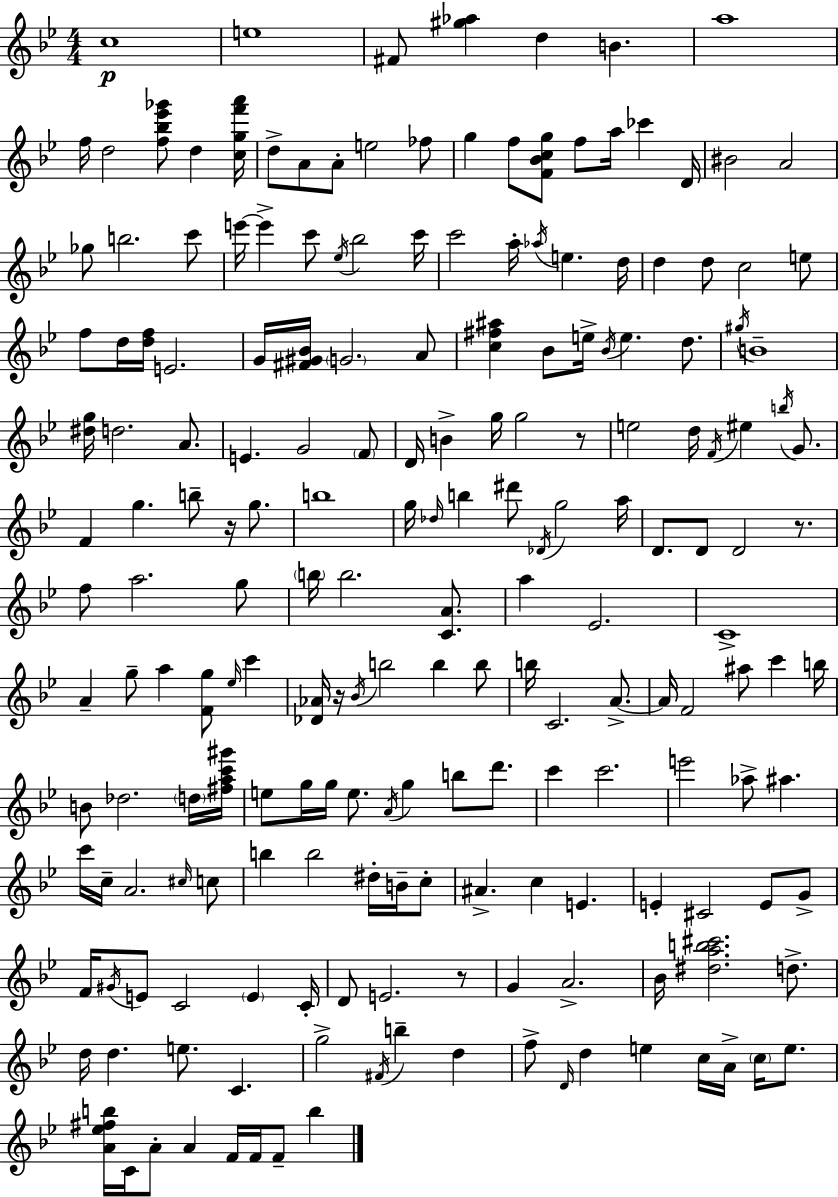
C5/w E5/w F#4/e [G#5,Ab5]/q D5/q B4/q. A5/w F5/s D5/h [F5,Bb5,Eb6,Gb6]/e D5/q [C5,G5,F6,A6]/s D5/e A4/e A4/e E5/h Fb5/e G5/q F5/e [F4,Bb4,C5,G5]/e F5/e A5/s Cb6/q D4/s B#4/h A4/h Gb5/e B5/h. C6/e E6/s E6/q C6/e {Eb5/s} Bb5/h C6/s C6/h A5/s {Ab5/s} E5/q. D5/s D5/q D5/e C5/h E5/e F5/e D5/s [D5,F5]/s E4/h. G4/s [F#4,G#4,Bb4]/s G4/h. A4/e [C5,F#5,A#5]/q Bb4/e E5/s {Bb4/s} E5/q. D5/e. {G#5/s} B4/w [D#5,G5]/s D5/h. A4/e. E4/q. G4/h F4/e D4/s B4/q G5/s G5/h R/e E5/h D5/s {F4/s} E#5/q {B5/s} G4/e. F4/q G5/q. B5/e R/s G5/e. B5/w G5/s {Db5/s} B5/q D#6/e {Db4/s} G5/h A5/s D4/e. D4/e D4/h R/e. F5/e A5/h. G5/e B5/s B5/h. [C4,A4]/e. A5/q Eb4/h. C4/w A4/q G5/e A5/q [F4,G5]/e {Eb5/s} C6/q [Db4,Ab4]/s R/s {Bb4/s} B5/h B5/q B5/e B5/s C4/h. A4/e. A4/s F4/h A#5/e C6/q B5/s B4/e Db5/h. D5/s [F#5,A5,C6,G#6]/s E5/e G5/s G5/s E5/e. {A4/s} G5/q B5/e D6/e. C6/q C6/h. E6/h Ab5/e A#5/q. C6/s C5/s A4/h. {C#5/s} C5/e B5/q B5/h D#5/s B4/s C5/e A#4/q. C5/q E4/q. E4/q C#4/h E4/e G4/e F4/s {G#4/s} E4/e C4/h E4/q C4/s D4/e E4/h. R/e G4/q A4/h. Bb4/s [D#5,A5,B5,C#6]/h. D5/e. D5/s D5/q. E5/e. C4/q. G5/h {F#4/s} B5/q D5/q F5/e {D4/s} D5/q E5/q C5/s A4/s C5/s E5/e. [A4,Eb5,F#5,B5]/s C4/s A4/e A4/q F4/s F4/s F4/e B5/q